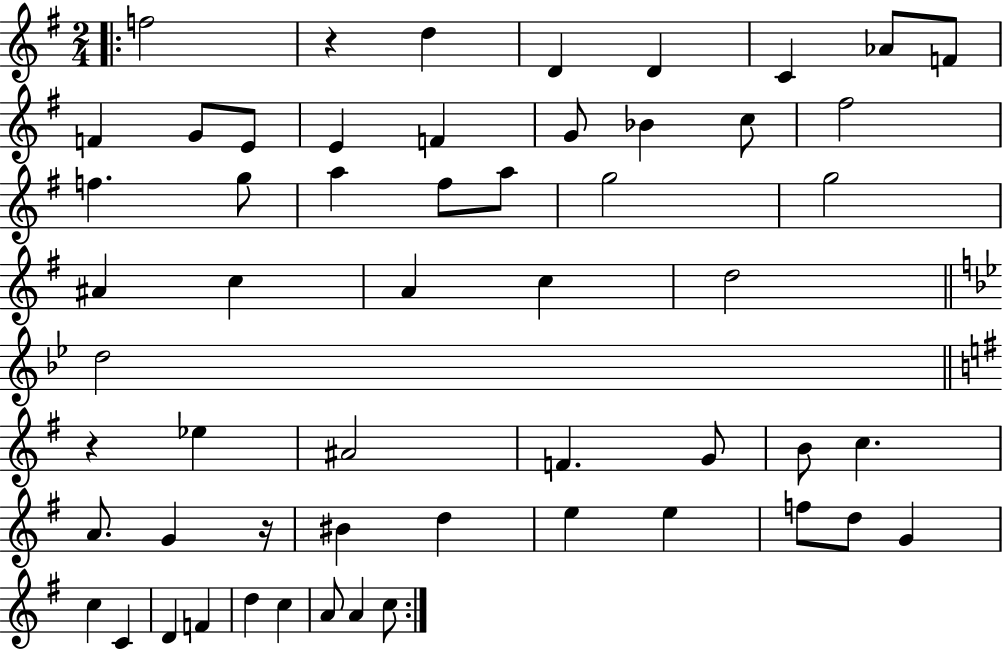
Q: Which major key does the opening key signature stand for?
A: G major